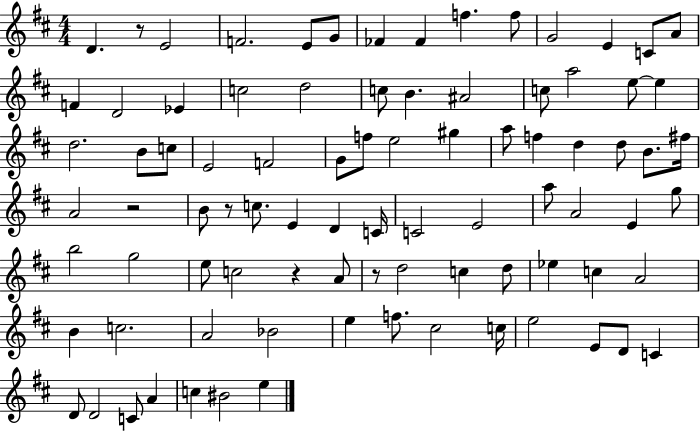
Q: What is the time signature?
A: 4/4